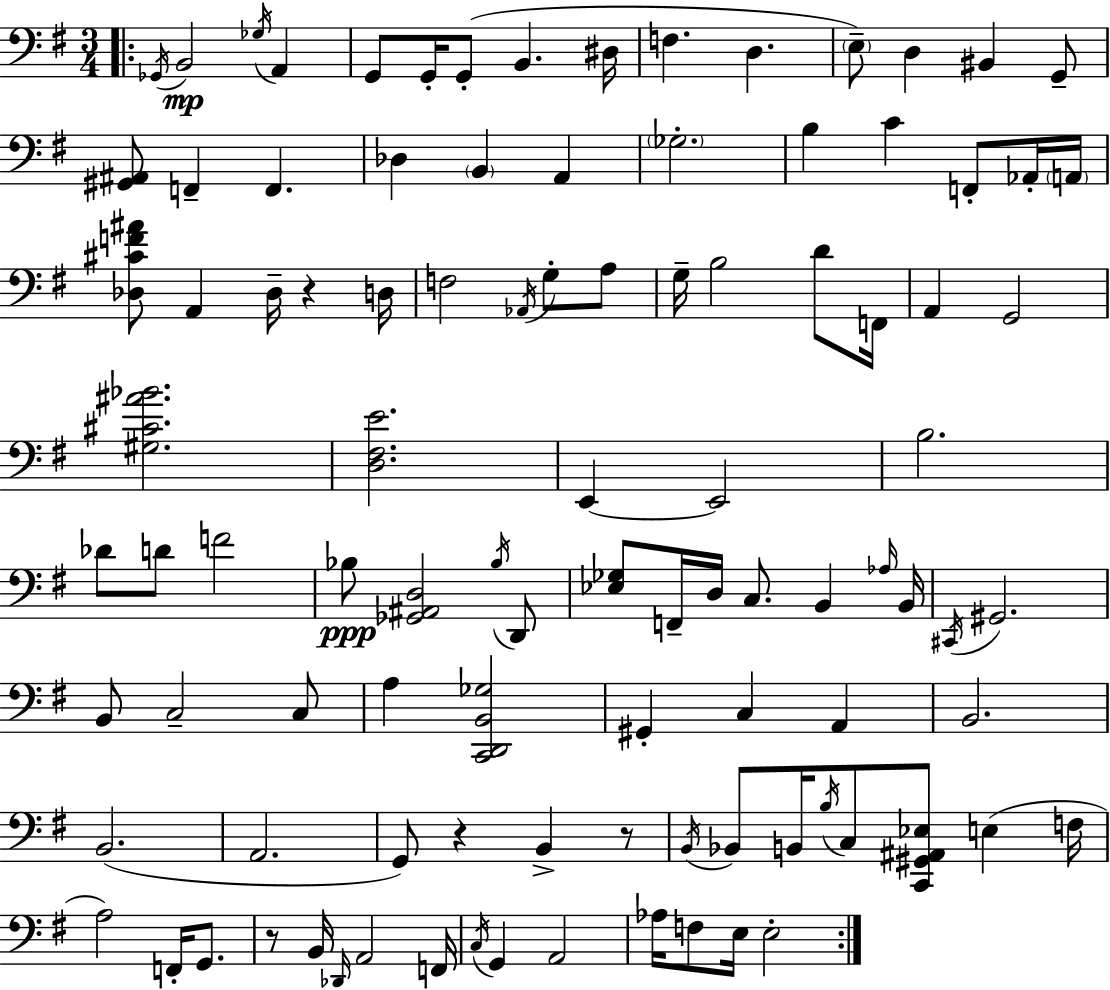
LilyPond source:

{
  \clef bass
  \numericTimeSignature
  \time 3/4
  \key g \major
  \repeat volta 2 { \bar ".|:" \acciaccatura { ges,16 }\mp b,2 \acciaccatura { ges16 } a,4 | g,8 g,16-. g,8-.( b,4. dis16 | f4. d4. | \parenthesize e8--) d4 bis,4 g,8-- | \break <gis, ais,>8 f,4-- f,4. | des4 \parenthesize b,4 a,4 | \parenthesize ges2.-. | b4 c'4 f,8-. aes,16-. \parenthesize a,16 | \break <des cis' f' ais'>8 a,4 des16-- r4 d16 | f2 \acciaccatura { aes,16 } g8-. a8 | g16-- b2 d'8 f,16 | a,4 g,2 | \break <gis cis' ais' bes'>2. | <d fis e'>2. | e,4~ e,2 | b2. | \break des'8 d'8 f'2 | bes8\ppp <ges, ais, d>2 \acciaccatura { bes16 } d,8 | <ees ges>8 f,16-- d16 c8. b,4 \grace { aes16 } b,16 | \acciaccatura { cis,16 } gis,2. | \break b,8 c2-- c8 | a4 <c, d, b, ges>2 | gis,4-. c4 a,4 | b,2. | \break b,2.( | a,2. | g,8) r4 b,4-> r8 | \acciaccatura { b,16 } bes,8 b,16 \acciaccatura { b16 } c8 <c, gis, ais, ees>8 e4( f16 | \break a2) f,16-. g,8. | r8 b,16 \grace { des,16 } a,2 f,16 | \acciaccatura { c16 } g,4 a,2 | aes16 f8 e16 e2-. | \break }
}